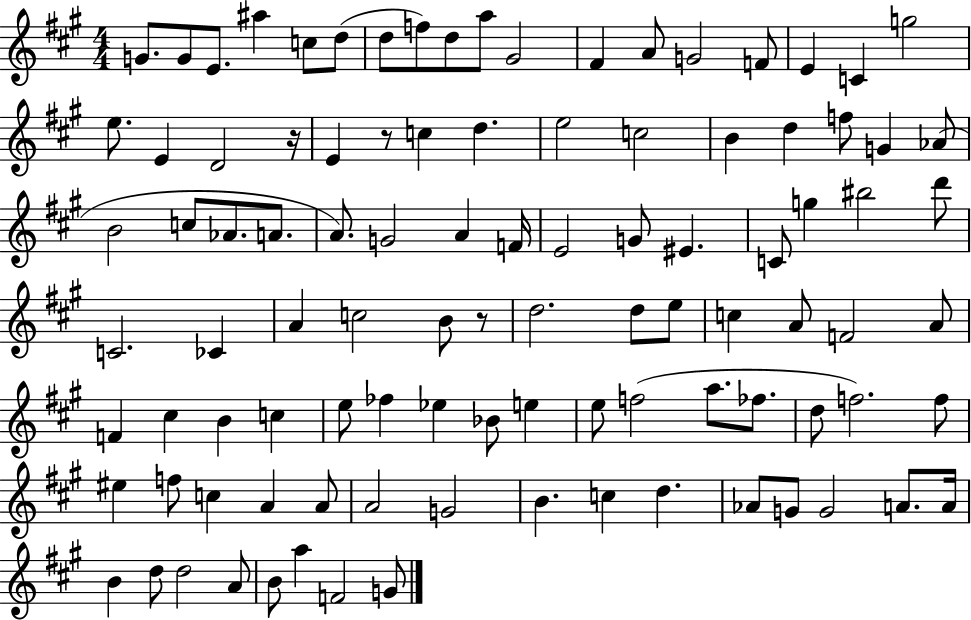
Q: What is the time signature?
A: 4/4